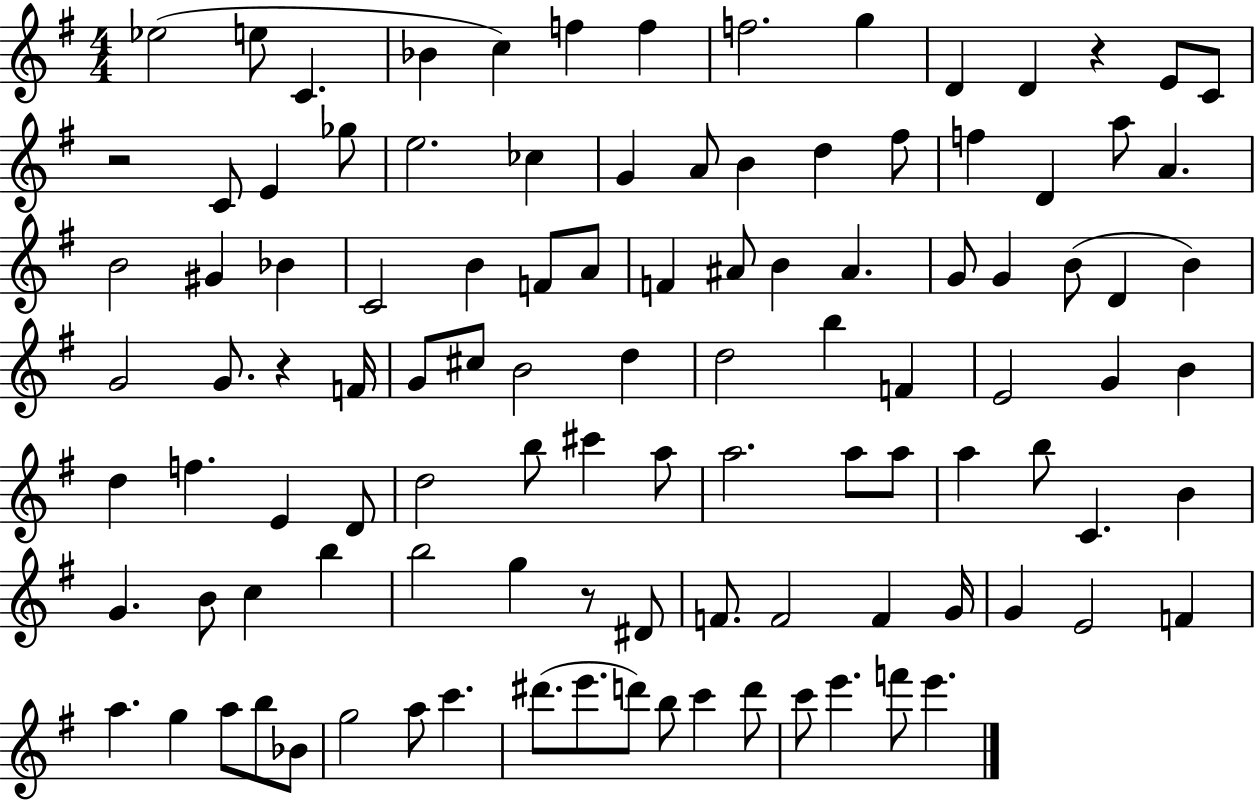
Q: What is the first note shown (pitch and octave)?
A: Eb5